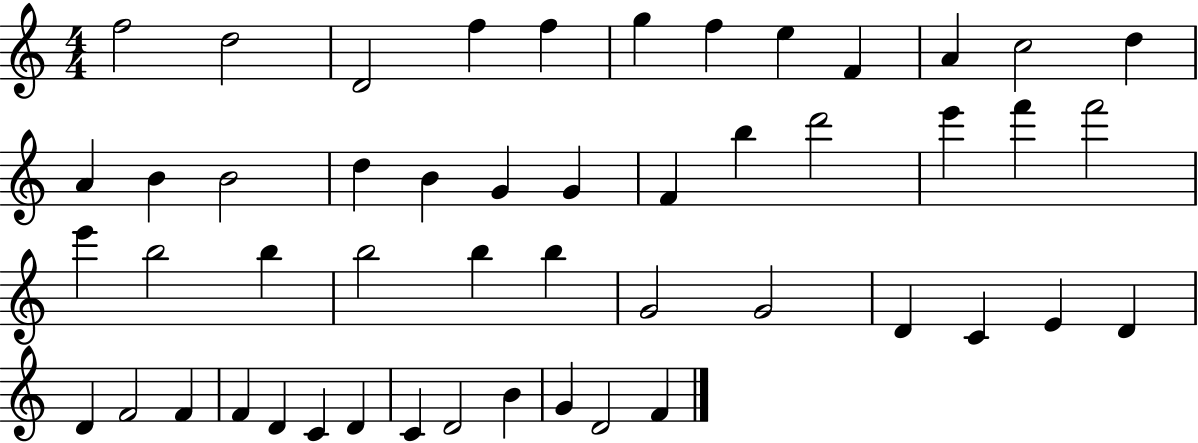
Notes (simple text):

F5/h D5/h D4/h F5/q F5/q G5/q F5/q E5/q F4/q A4/q C5/h D5/q A4/q B4/q B4/h D5/q B4/q G4/q G4/q F4/q B5/q D6/h E6/q F6/q F6/h E6/q B5/h B5/q B5/h B5/q B5/q G4/h G4/h D4/q C4/q E4/q D4/q D4/q F4/h F4/q F4/q D4/q C4/q D4/q C4/q D4/h B4/q G4/q D4/h F4/q